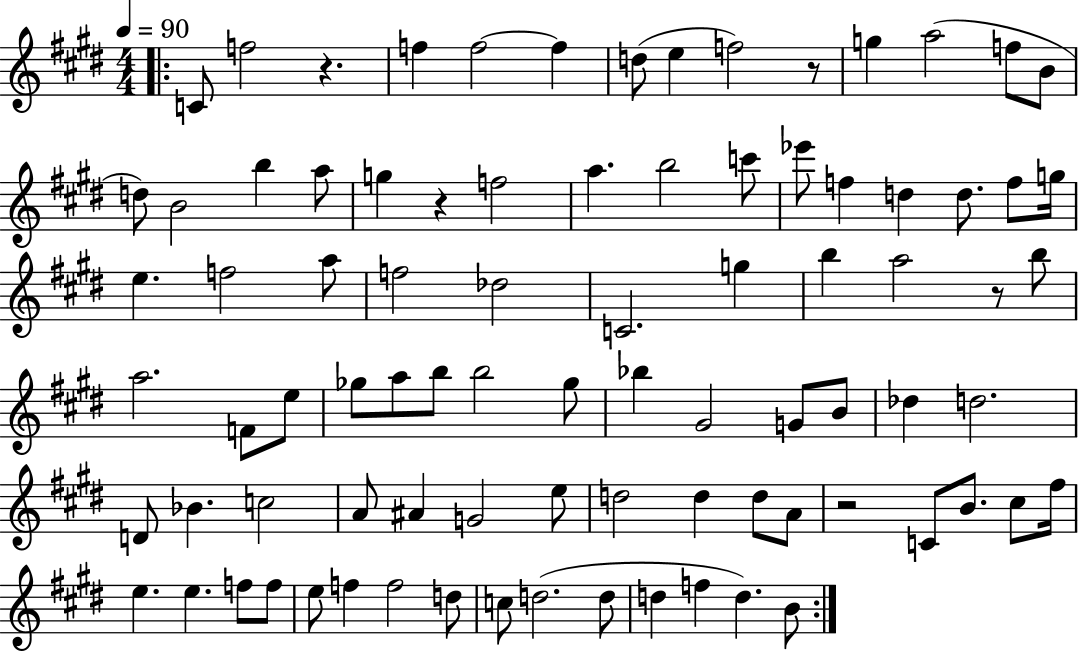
{
  \clef treble
  \numericTimeSignature
  \time 4/4
  \key e \major
  \tempo 4 = 90
  \repeat volta 2 { \bar ".|:" c'8 f''2 r4. | f''4 f''2~ f''4 | d''8( e''4 f''2) r8 | g''4 a''2( f''8 b'8 | \break d''8) b'2 b''4 a''8 | g''4 r4 f''2 | a''4. b''2 c'''8 | ees'''8 f''4 d''4 d''8. f''8 g''16 | \break e''4. f''2 a''8 | f''2 des''2 | c'2. g''4 | b''4 a''2 r8 b''8 | \break a''2. f'8 e''8 | ges''8 a''8 b''8 b''2 ges''8 | bes''4 gis'2 g'8 b'8 | des''4 d''2. | \break d'8 bes'4. c''2 | a'8 ais'4 g'2 e''8 | d''2 d''4 d''8 a'8 | r2 c'8 b'8. cis''8 fis''16 | \break e''4. e''4. f''8 f''8 | e''8 f''4 f''2 d''8 | c''8 d''2.( d''8 | d''4 f''4 d''4.) b'8 | \break }
}